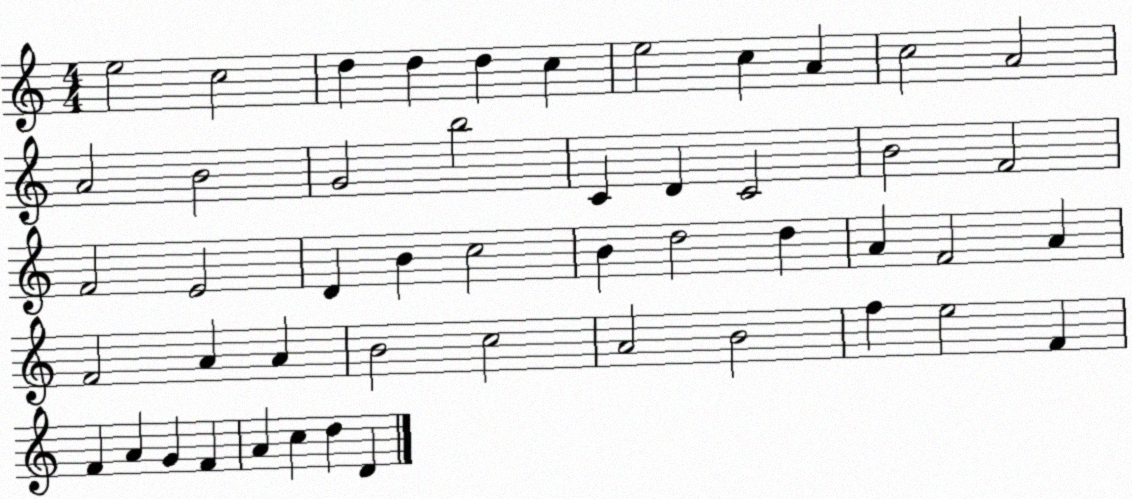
X:1
T:
M:4/4
L:1/8
K:C
e4 c4 | d2 d2 d2 c2 | e4 c2 A2 | c4 A4 |
A4 B4 | G4 b4 | C2 D2 C4 | B4 F4 |
F4 E4 | D2 B2 c4 | B2 d4 d2 | A2 F4 A2 |
F4 A2 A2 | B4 c4 | A4 B4 | f2 e4 F2 |
F2 A2 G2 F2 | A2 c2 d2 D2 |]